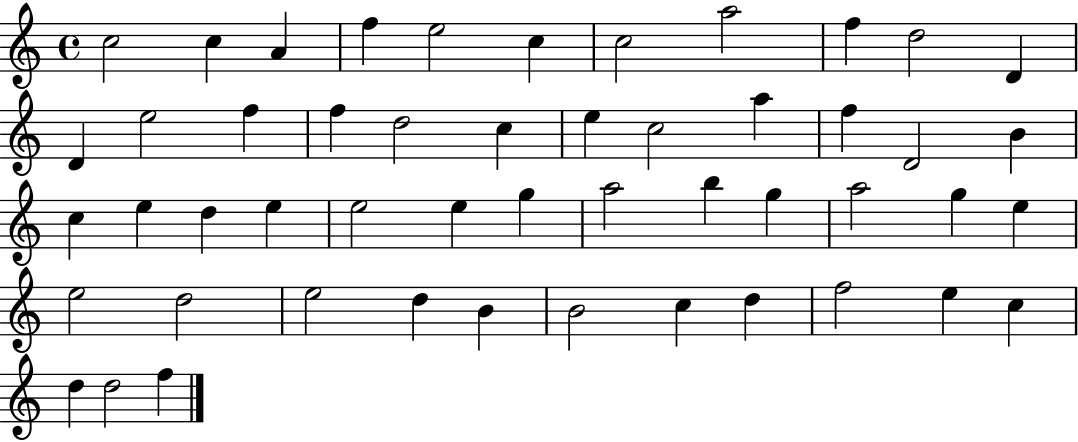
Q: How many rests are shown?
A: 0